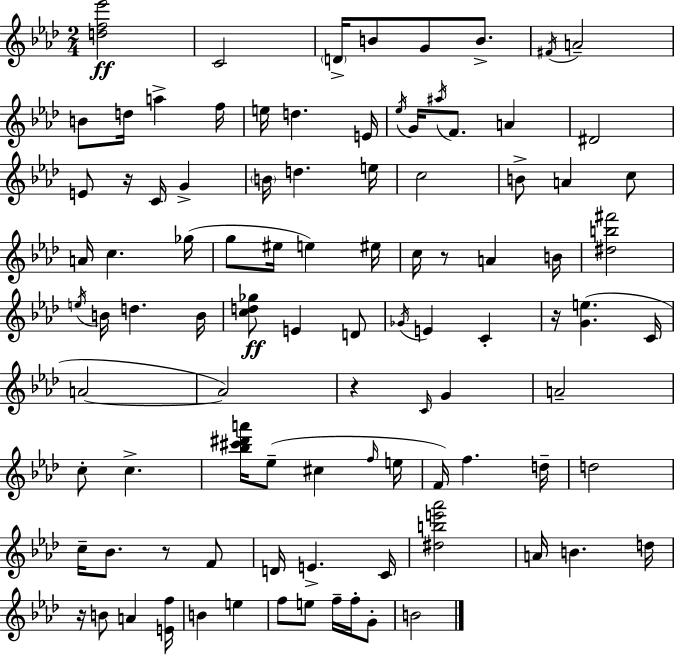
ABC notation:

X:1
T:
M:2/4
L:1/8
K:Ab
!ff![=dfe']4 | C4 | !accent!=D/2 =B G !accent!=B3/2 | {/^F/2} !tenuto!=A4 |
=B =d/2 !accent!=a2 f/2 | =e/2 =d3 =E/2 | {/e/2} G/2 {/^a/2} F3/2 =A2 | ^D4 |
=E z/2 C/2 !accent!G2 | =B/2 =d3 =e/2 | c4 | !accent!=B =A2 c |
=A/2 c3 (_g/2 | g ^e/2 =e2) ^e/2 | c/2 z =A2 =B/2 | [^d=b^f']4 |
{/=e/2} =B/2 =d3 =B/2 | !ff![c=d_g] =E2 =D | {/_G/2} =E2 .C2 | z/2 ([G=e]3 C/2 |
=A4- | =A4) | z2 {C/2} G2 | !tenuto!=A4 |
.c !accent!c3 | [b^c'^d'=a']/2 (!tenuto!e ^c2 {f/2} =e/2 | F/2) f3 !tenuto!=d/2 | =d4 |
!tenuto!c/2 B3/2 z F | =D/2 !accent!=E3 C/2 | [^d=b=e'a']4 | =A/2 =B3 =d/2 |
z/2 =B =A2 [=Ef]/2 | =B2 =e2 | f =e !tenuto!f/2 .f/2 .G | =B4 |]